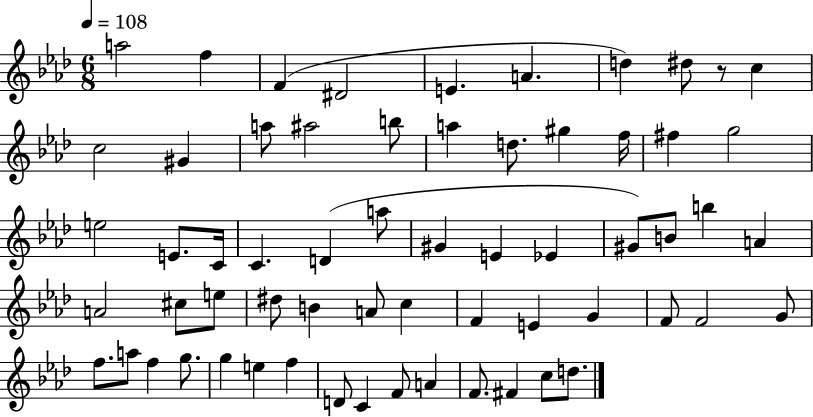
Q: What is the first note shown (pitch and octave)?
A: A5